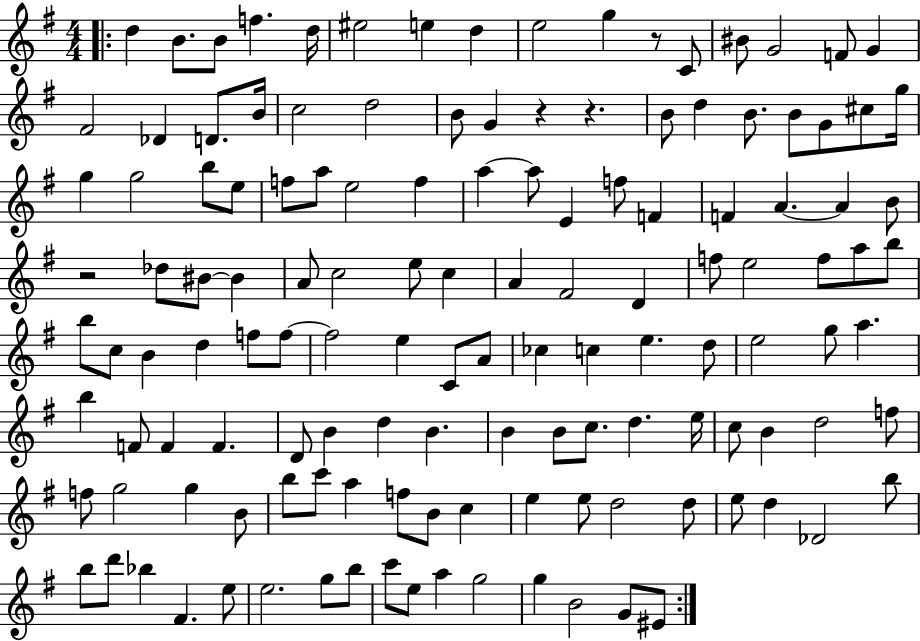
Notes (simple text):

D5/q B4/e. B4/e F5/q. D5/s E#5/h E5/q D5/q E5/h G5/q R/e C4/e B#4/e G4/h F4/e G4/q F#4/h Db4/q D4/e. B4/s C5/h D5/h B4/e G4/q R/q R/q. B4/e D5/q B4/e. B4/e G4/e C#5/e G5/s G5/q G5/h B5/e E5/e F5/e A5/e E5/h F5/q A5/q A5/e E4/q F5/e F4/q F4/q A4/q. A4/q B4/e R/h Db5/e B#4/e B#4/q A4/e C5/h E5/e C5/q A4/q F#4/h D4/q F5/e E5/h F5/e A5/e B5/e B5/e C5/e B4/q D5/q F5/e F5/e F5/h E5/q C4/e A4/e Cb5/q C5/q E5/q. D5/e E5/h G5/e A5/q. B5/q F4/e F4/q F4/q. D4/e B4/q D5/q B4/q. B4/q B4/e C5/e. D5/q. E5/s C5/e B4/q D5/h F5/e F5/e G5/h G5/q B4/e B5/e C6/e A5/q F5/e B4/e C5/q E5/q E5/e D5/h D5/e E5/e D5/q Db4/h B5/e B5/e D6/e Bb5/q F#4/q. E5/e E5/h. G5/e B5/e C6/e E5/e A5/q G5/h G5/q B4/h G4/e E#4/e